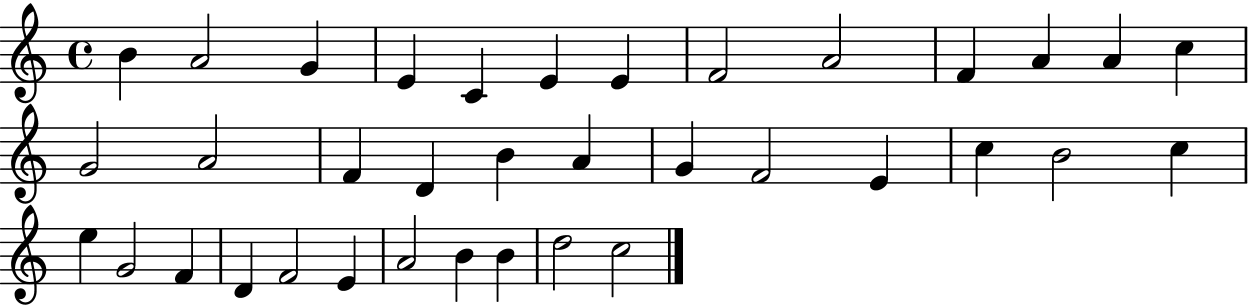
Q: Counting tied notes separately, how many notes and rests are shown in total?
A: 36